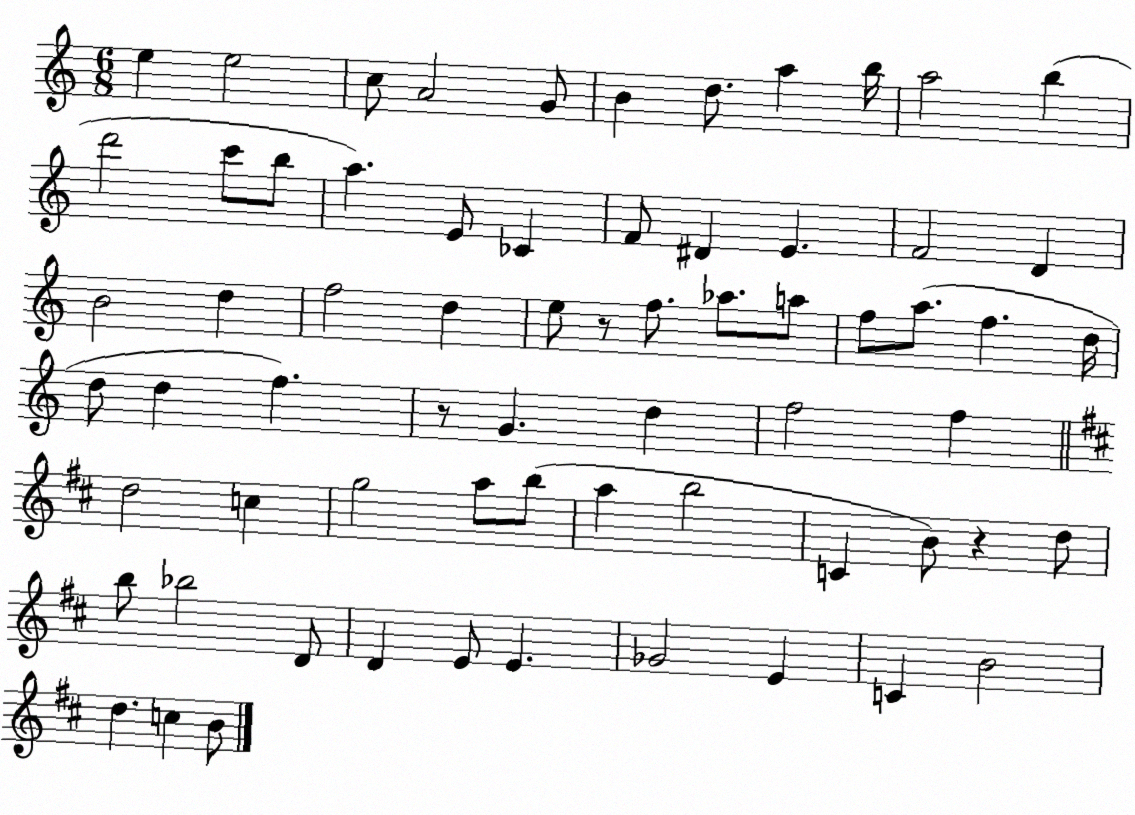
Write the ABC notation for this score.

X:1
T:
M:6/8
L:1/8
K:C
e2 e4 | c A4 G | B2 d3/2 a2 b/2 | a4 (b2 |
d'4 c' b | a3) E _C2 | F ^D2 E3 | F4 D2 |
B4 d2 | f4 d2 | e z f3/2 _a3/2 =a | f (a3/2 f3 d/2 |
d d2 f3) | z G3 d2 | f4 f2 ||
K:D
d4 =c2 | g4 a (b | a2 b4 | =C2 B) z2 d |
b _b4 D | D2 E E3 | _G4 E2 | =C2 B4 |
d3 =c2 B |]